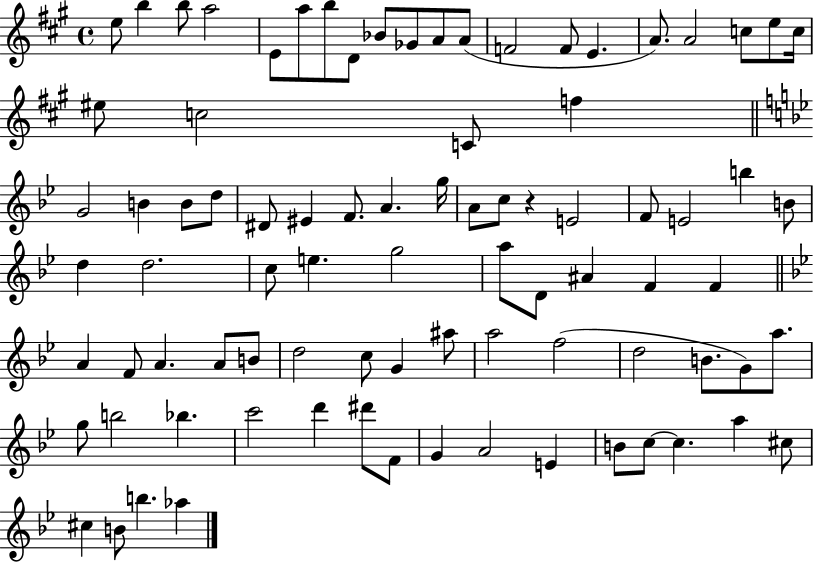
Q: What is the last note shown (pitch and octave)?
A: Ab5